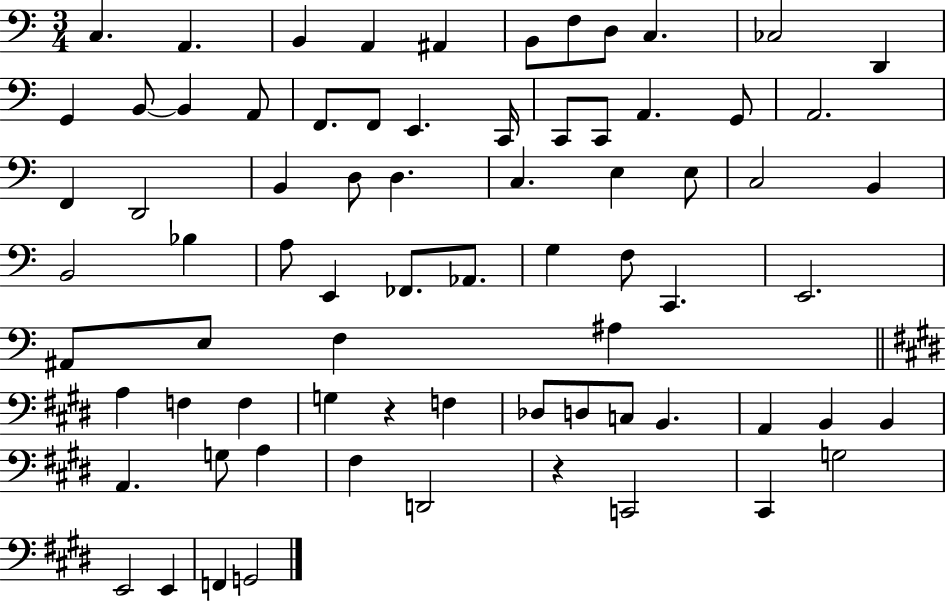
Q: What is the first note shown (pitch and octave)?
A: C3